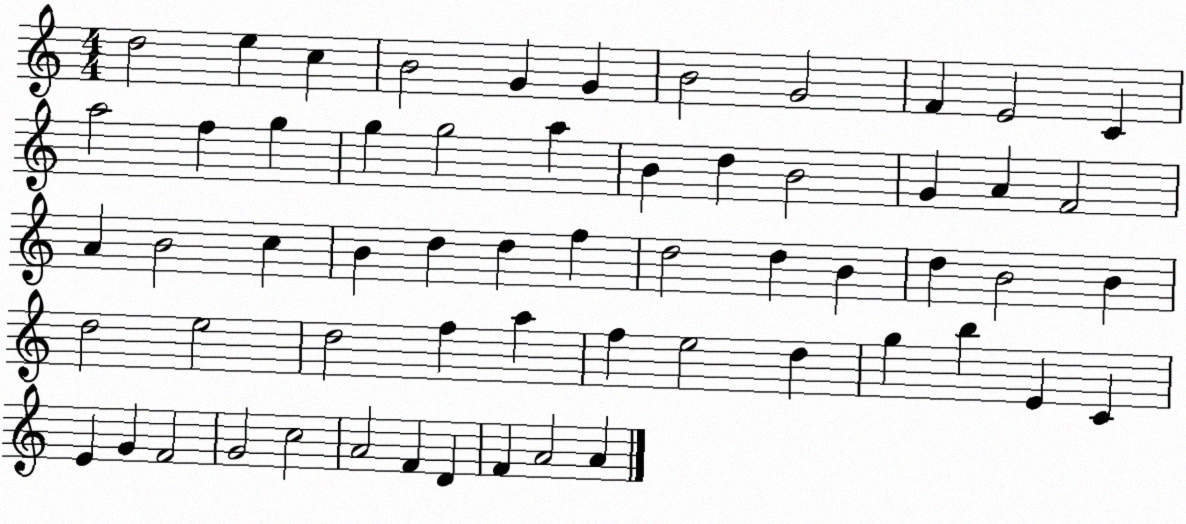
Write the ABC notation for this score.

X:1
T:
M:4/4
L:1/8
K:C
d4 e2 c2 | B4 G2 G2 | B4 G4 | F2 E4 C2 |
a4 f2 g2 | g2 g4 a2 | B2 d2 B4 | G2 A2 F4 |
A2 B4 c2 | B2 d2 d2 f2 | d4 d2 B2 | d2 B4 B2 |
d4 e4 | d4 f2 a2 | f2 e4 d2 | g2 b2 E2 C2 |
E2 G2 F4 | G4 c4 | A4 F2 D2 | F2 A4 A2 |]